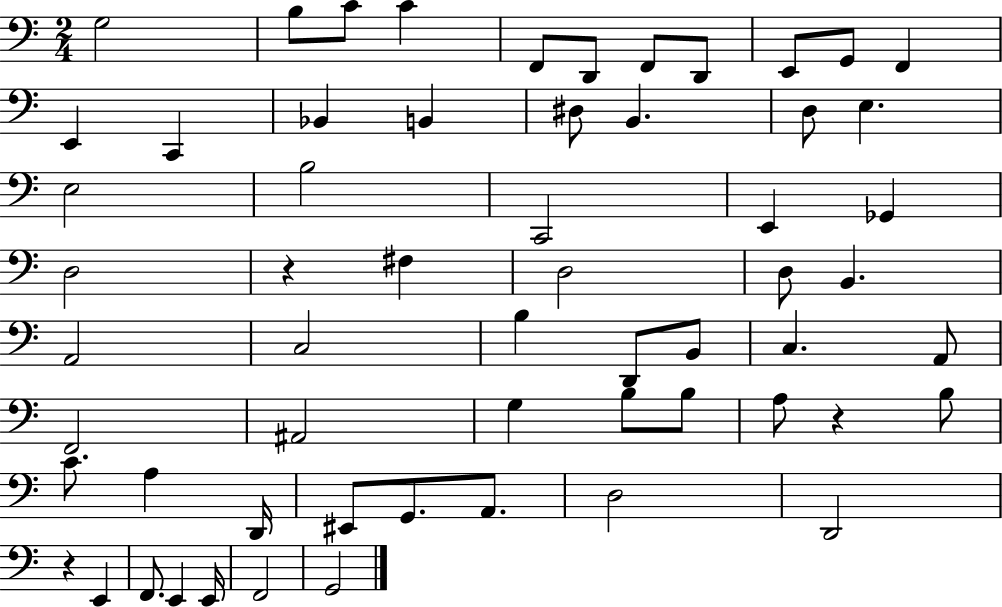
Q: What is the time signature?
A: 2/4